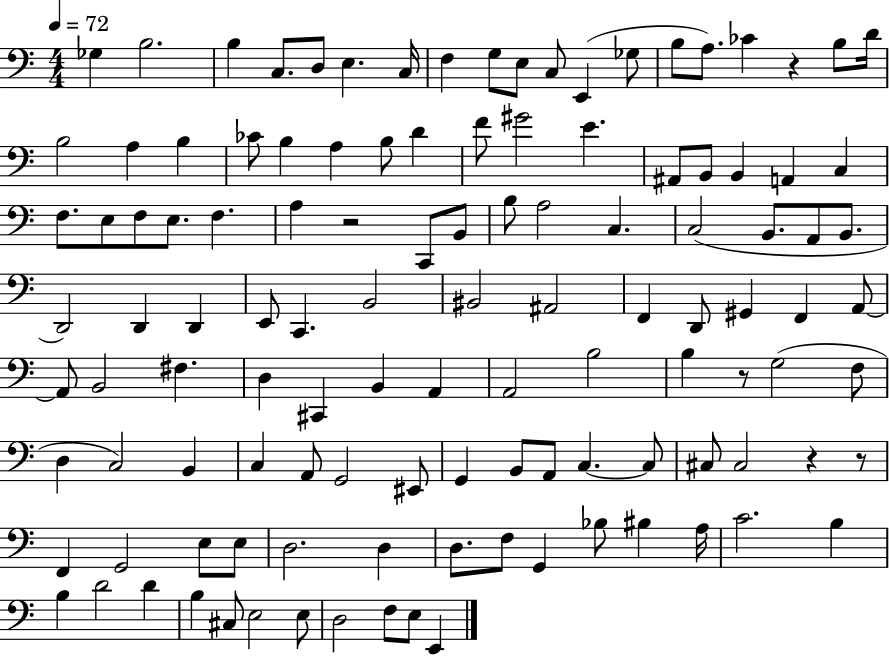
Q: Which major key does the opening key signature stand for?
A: C major